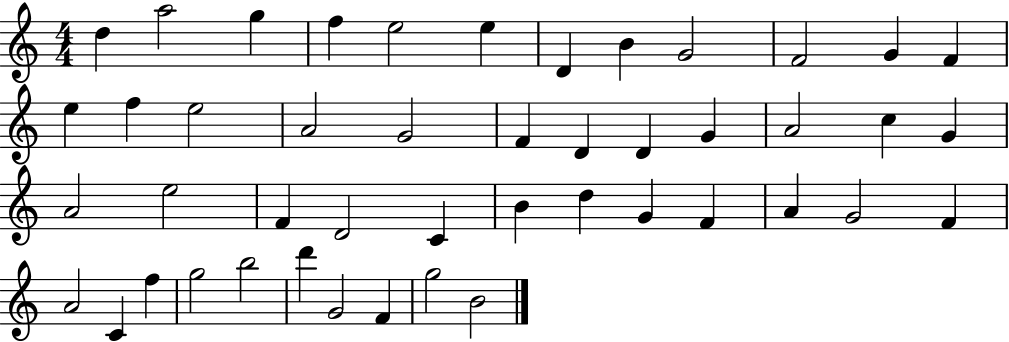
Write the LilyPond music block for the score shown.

{
  \clef treble
  \numericTimeSignature
  \time 4/4
  \key c \major
  d''4 a''2 g''4 | f''4 e''2 e''4 | d'4 b'4 g'2 | f'2 g'4 f'4 | \break e''4 f''4 e''2 | a'2 g'2 | f'4 d'4 d'4 g'4 | a'2 c''4 g'4 | \break a'2 e''2 | f'4 d'2 c'4 | b'4 d''4 g'4 f'4 | a'4 g'2 f'4 | \break a'2 c'4 f''4 | g''2 b''2 | d'''4 g'2 f'4 | g''2 b'2 | \break \bar "|."
}